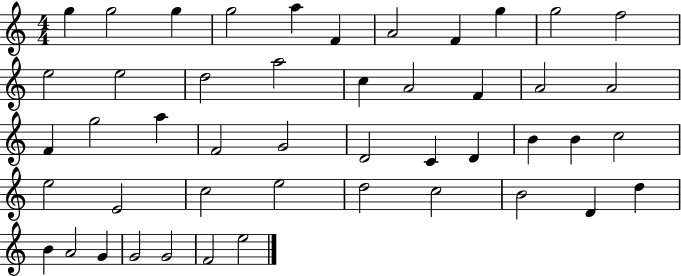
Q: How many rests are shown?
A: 0